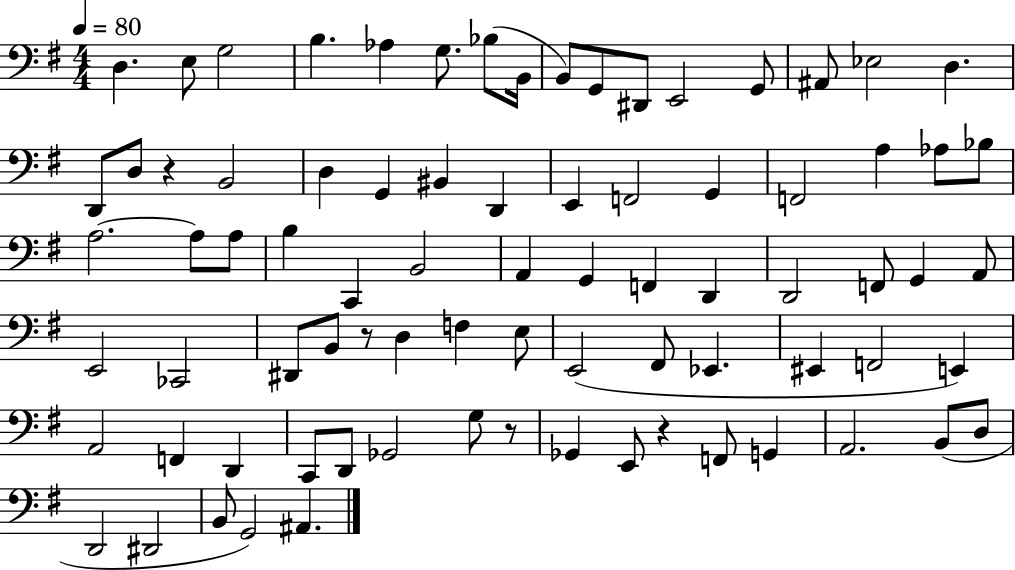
X:1
T:
M:4/4
L:1/8
Q:1/4=80
K:G clef=bass
D,3 E, G,4 | B,3 _A,2 G,3/2 (_B, =B,,/2 | B,,) G,, ^D,, E,,4 G,, | ^A,, _E,4 D,3 |
D,, D, z2 B,,4 | D,2 G,,2 ^B,,2 D,,2 | E,,2 =F,,4 G,,2 | =F,,4 A,2 _A, _B, |
A,6- A, A, | B,2 C,,2 B,,4 | A,,2 G,,2 =F,,2 D,,2 | D,,4 =F,, G,,2 A,, |
E,,4 _C,,4 | ^D,, B,, z =D,2 =F,2 E, | (E,,4 F,, _E,,3 | ^E,,2 =F,,4 =E,,2) |
A,,4 =F,,2 D,,2 | C,, D,, _G,,4 =G, z | _G,,2 E,, z2 =F,, =G,,2 | A,,6 (B,, D, |
D,,4 ^D,,4 | B,, G,,4) ^A,,3 |]